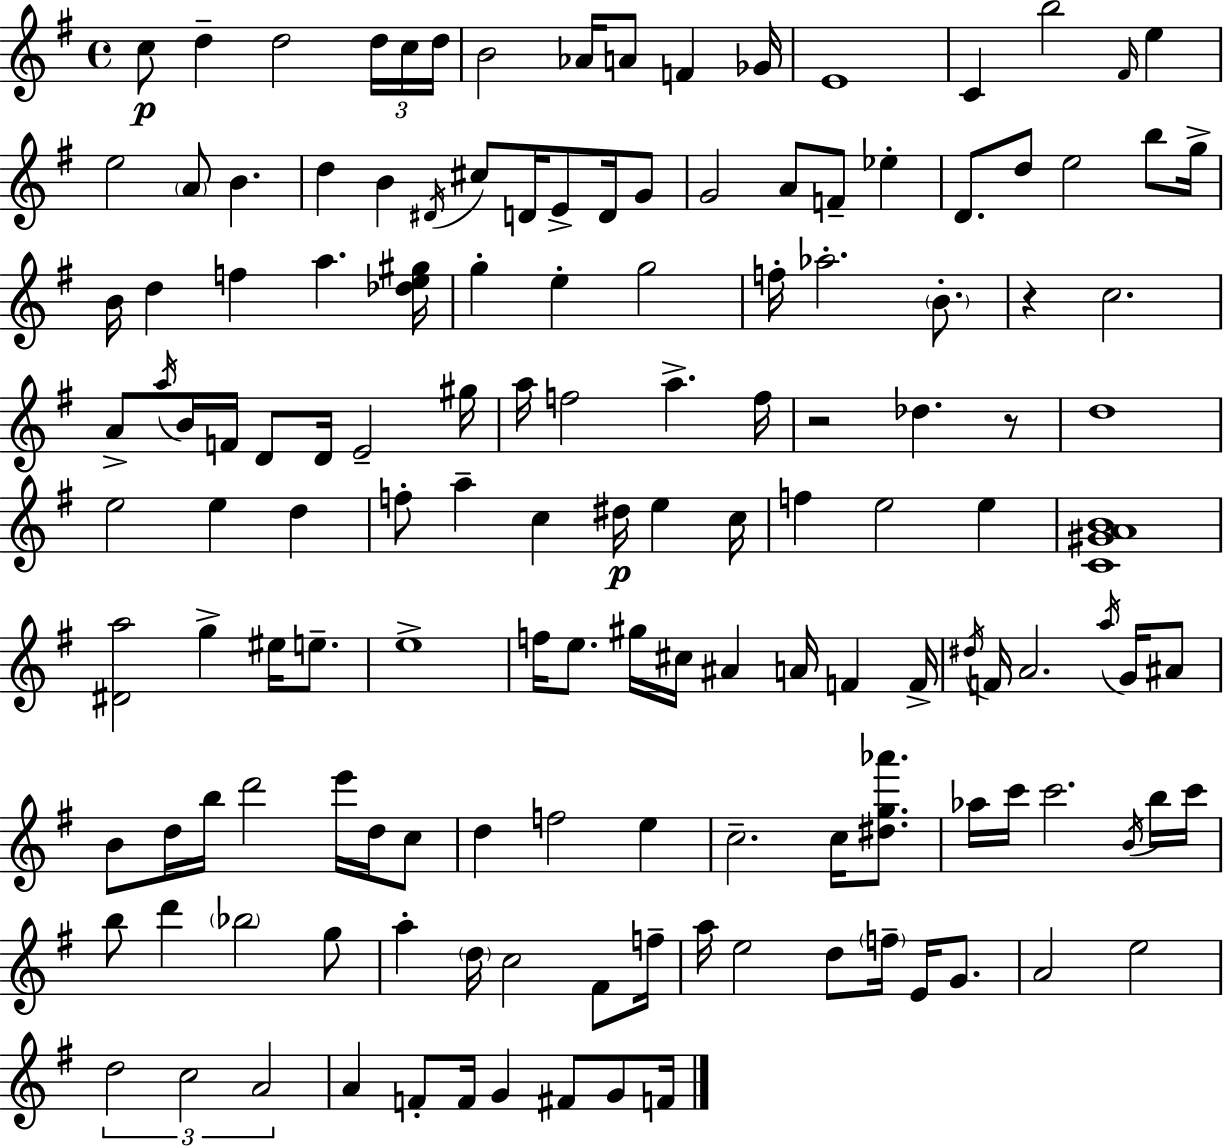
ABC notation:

X:1
T:
M:C
L:1/8
K:Em
!p!c !tenuto!d2 d4 (3d/2 c/2 d/2 | B4 _A/2 =A =F2 _G/2 | E8 | C2 b4 {F/2} e2 |
e4 A B3 | d2 B2 {/^D/2} ^c =D/2 !accent!E =D/2 G | G4 A !tenuto!=F ._e2 | D3/2 d e4 b !accent!g/2 |
B/2 d2 =f2 a3 [_de^g]/2 | .g2 .e2 g4 | .=f/2 ._a6 .B3/2 | z2 c6 |
!accent!A {/a/2} B/2 =F/2 D D/2 !tenuto!E4 ^g/2 | a/2 =f4 !accent!a3 =f/2 | z4 _d3 z | d8 |
e4 e2 d2 | .=f !tenuto!a2 c2 !p!^d/2 e2 c/2 | =f2 e4 e2 | [C^GAB]8 |
[^Da]4 !accent!g2 ^e/2 !tenuto!=e3/2 | !accent!e8 | =f/2 e3/2 ^g/2 ^c/2 ^A2 =A/2 =F2 !accent!=F/2 | {/^d/2} =F/2 A6 {/a/2} G/2 ^A |
B d/2 b/2 d'4 e'/2 d/2 c | d2 =f4 e2 | !tenuto!c6 c/2 [^dg_a']3/2 | _a/2 c'/2 c'6 {/B/2} b/2 c'/2 |
b d'2 _b4 g | .a2 d/2 c4 F !tenuto!=f/2 | a/2 e4 d !tenuto!=f/2 E/2 G3/2 | A4 e4 |
(3d4 c4 A4 | A2 .=F =F/2 G2 ^F G =F/2 |]